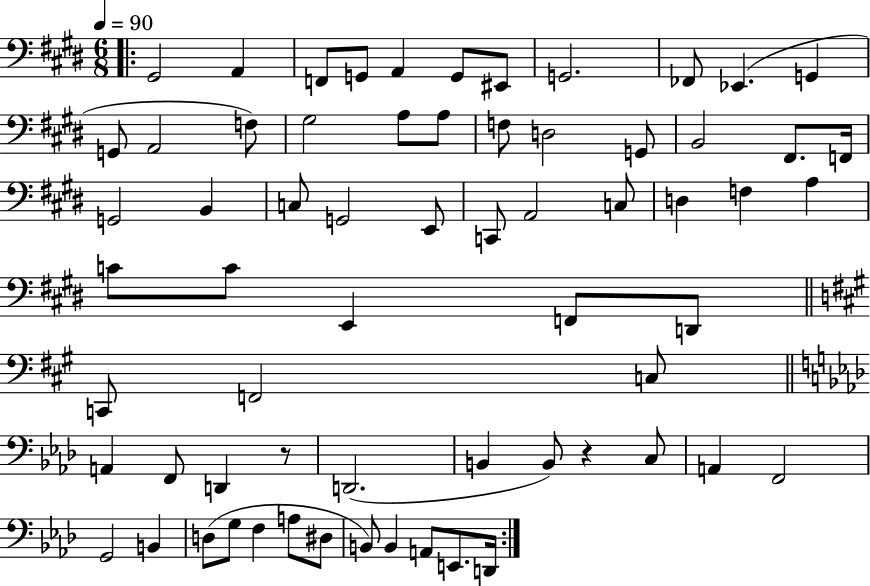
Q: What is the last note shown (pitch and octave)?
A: D2